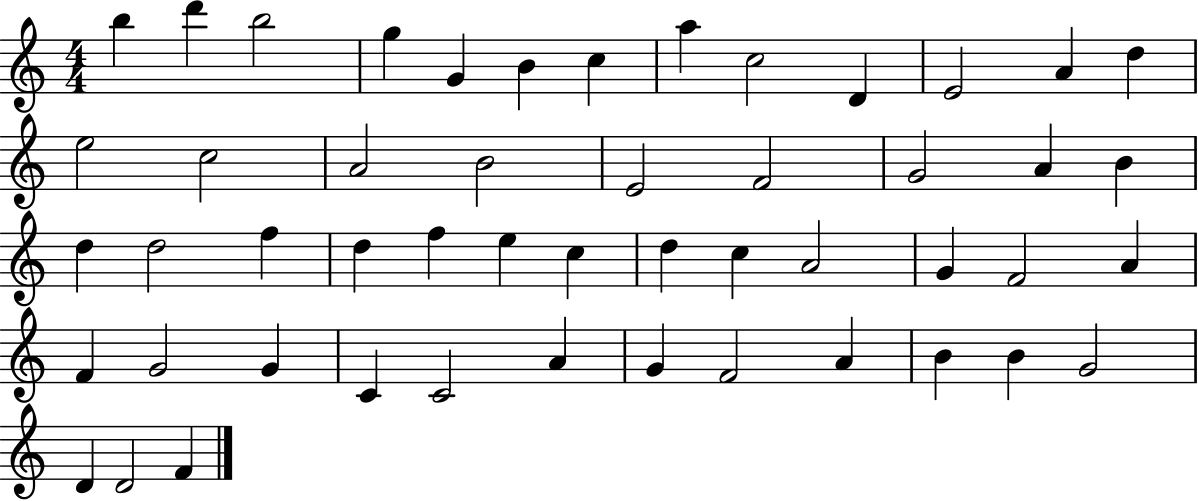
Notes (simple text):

B5/q D6/q B5/h G5/q G4/q B4/q C5/q A5/q C5/h D4/q E4/h A4/q D5/q E5/h C5/h A4/h B4/h E4/h F4/h G4/h A4/q B4/q D5/q D5/h F5/q D5/q F5/q E5/q C5/q D5/q C5/q A4/h G4/q F4/h A4/q F4/q G4/h G4/q C4/q C4/h A4/q G4/q F4/h A4/q B4/q B4/q G4/h D4/q D4/h F4/q